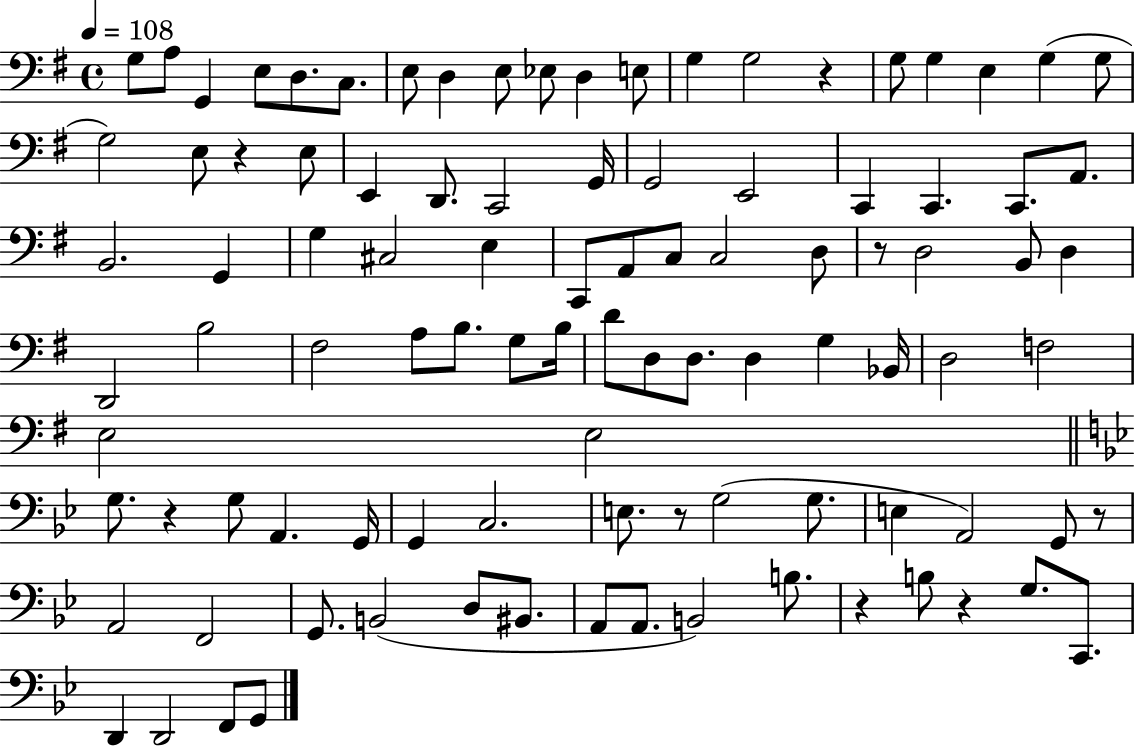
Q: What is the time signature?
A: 4/4